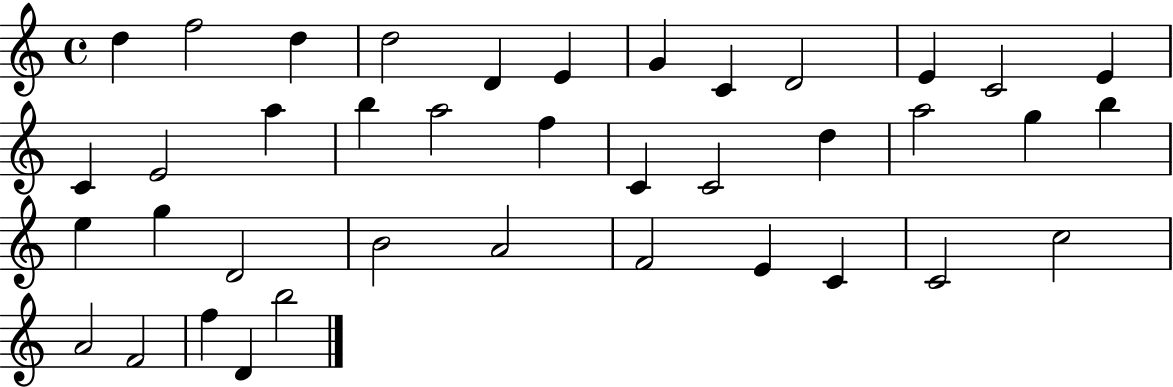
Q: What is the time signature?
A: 4/4